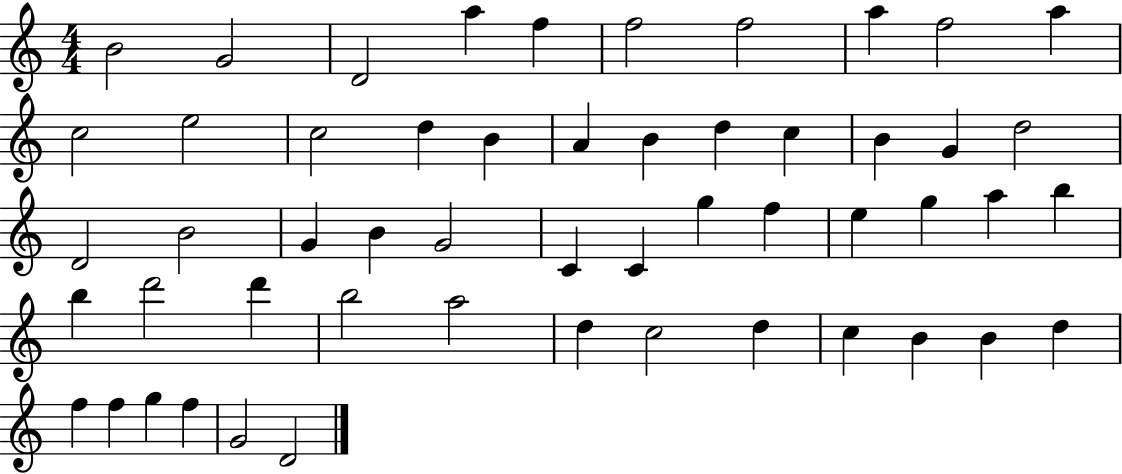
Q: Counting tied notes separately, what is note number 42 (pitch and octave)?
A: C5